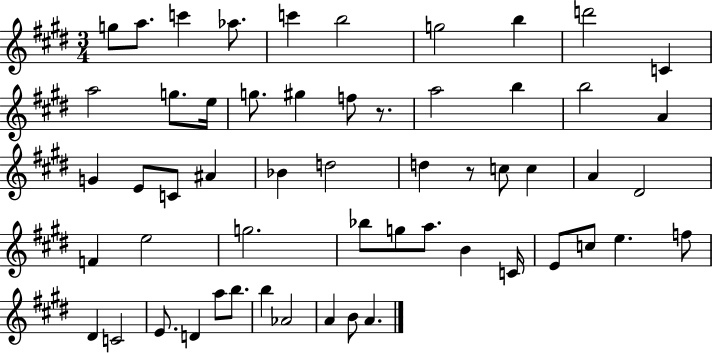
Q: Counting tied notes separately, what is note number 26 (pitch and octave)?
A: D5